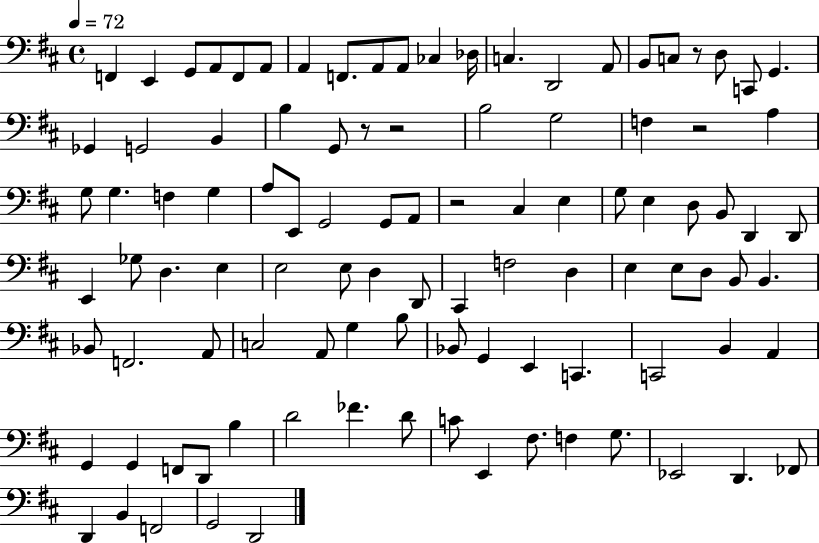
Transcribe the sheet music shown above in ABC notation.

X:1
T:
M:C
L:1/8
Q:1/4=72
K:D clef=bass
=F,,2 E,,2 G,, A,, =F,, A,, | A,,2 =F,,3/2 A,, A,, _C,2 _D,/2 | =C,3 D,,4 A,, | B,, =C, z D, =C,, G,,3 |
_G,,2 =G,,4 B,,2 | B,2 G,, z z4 | B,4 G,4 | =F,2 z4 A,2 |
G, G,3 =F,2 G,2 | A, E,, G,,4 G,, A,, | z4 C,2 E,2 | G, E,2 D, B,, D,,2 D,, |
E,,2 _G, D,3 E,2 | E,4 E, D,2 D,, | C,,2 =F,4 D,2 | E,2 E, D, B,, B,,3 |
_B,, =F,,6 A,, | =C,4 A,, G,2 B, | _B,, G,,2 E,,2 =C,,3 | =C,,4 B,,2 A,,2 |
G,,2 G,,2 =F,, D,, B,2 | D4 _F3 D | =C E,,2 F,3/2 =F,2 G,3/2 | _E,,4 D,,3 _F,, |
D,,2 B,,2 =F,,4 | G,,4 D,,4 |]